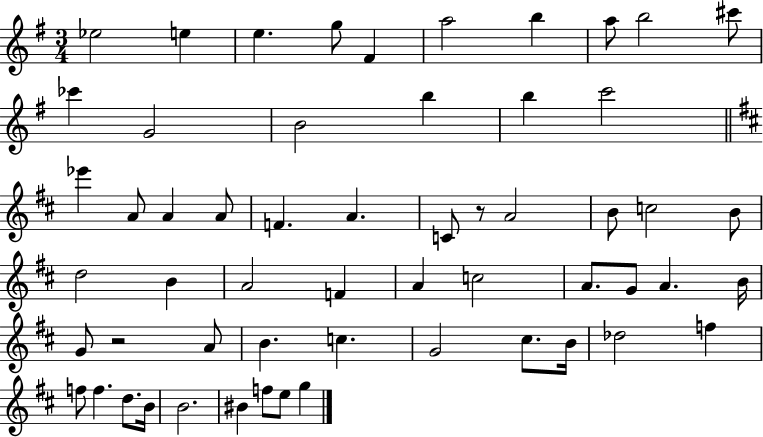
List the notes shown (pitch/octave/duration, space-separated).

Eb5/h E5/q E5/q. G5/e F#4/q A5/h B5/q A5/e B5/h C#6/e Cb6/q G4/h B4/h B5/q B5/q C6/h Eb6/q A4/e A4/q A4/e F4/q. A4/q. C4/e R/e A4/h B4/e C5/h B4/e D5/h B4/q A4/h F4/q A4/q C5/h A4/e. G4/e A4/q. B4/s G4/e R/h A4/e B4/q. C5/q. G4/h C#5/e. B4/s Db5/h F5/q F5/e F5/q. D5/e. B4/s B4/h. B#4/q F5/e E5/e G5/q